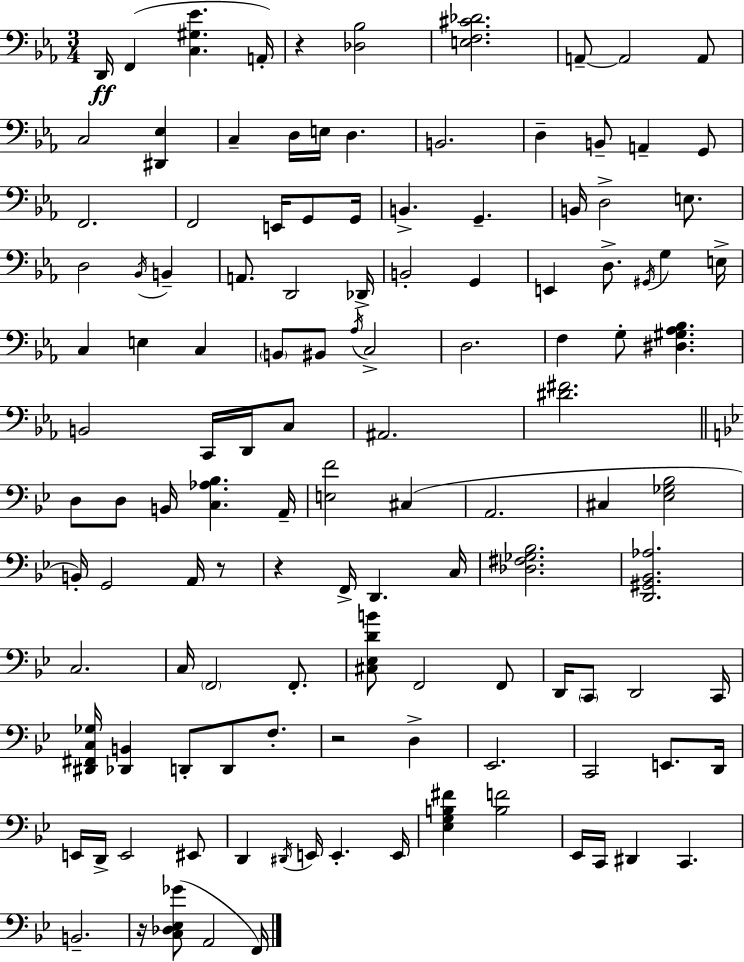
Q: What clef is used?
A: bass